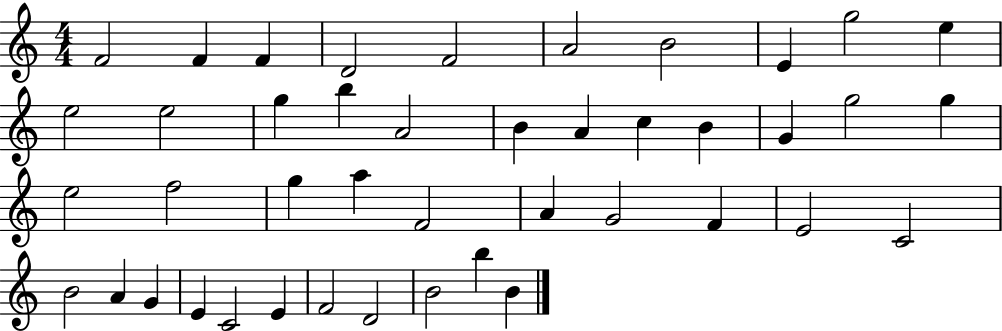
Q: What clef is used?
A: treble